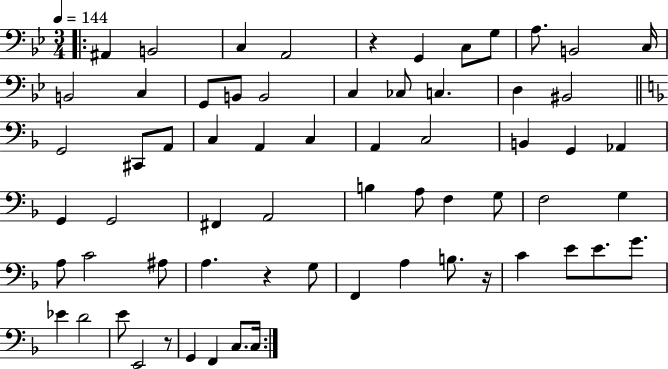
A#2/q B2/h C3/q A2/h R/q G2/q C3/e G3/e A3/e. B2/h C3/s B2/h C3/q G2/e B2/e B2/h C3/q Cb3/e C3/q. D3/q B#2/h G2/h C#2/e A2/e C3/q A2/q C3/q A2/q C3/h B2/q G2/q Ab2/q G2/q G2/h F#2/q A2/h B3/q A3/e F3/q G3/e F3/h G3/q A3/e C4/h A#3/e A3/q. R/q G3/e F2/q A3/q B3/e. R/s C4/q E4/e E4/e. G4/e. Eb4/q D4/h E4/e E2/h R/e G2/q F2/q C3/e. C3/s